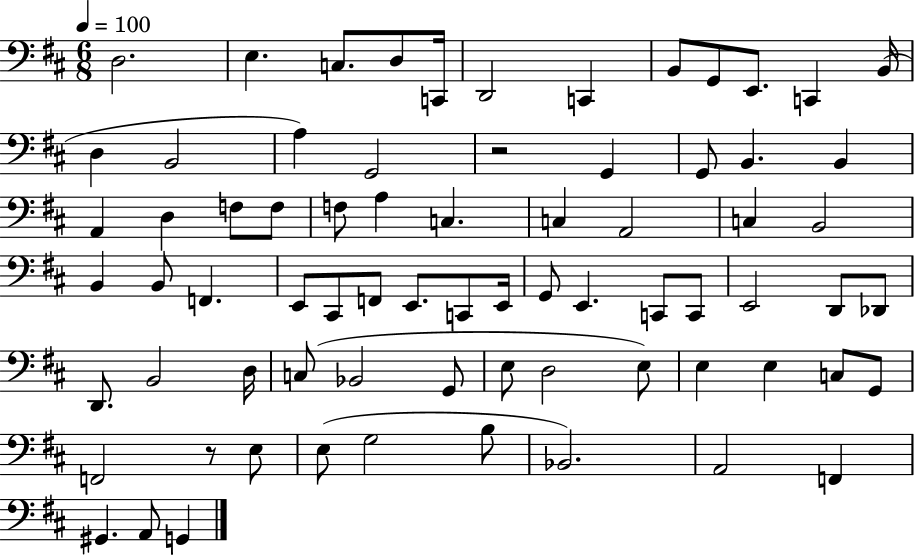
D3/h. E3/q. C3/e. D3/e C2/s D2/h C2/q B2/e G2/e E2/e. C2/q B2/s D3/q B2/h A3/q G2/h R/h G2/q G2/e B2/q. B2/q A2/q D3/q F3/e F3/e F3/e A3/q C3/q. C3/q A2/h C3/q B2/h B2/q B2/e F2/q. E2/e C#2/e F2/e E2/e. C2/e E2/s G2/e E2/q. C2/e C2/e E2/h D2/e Db2/e D2/e. B2/h D3/s C3/e Bb2/h G2/e E3/e D3/h E3/e E3/q E3/q C3/e G2/e F2/h R/e E3/e E3/e G3/h B3/e Bb2/h. A2/h F2/q G#2/q. A2/e G2/q